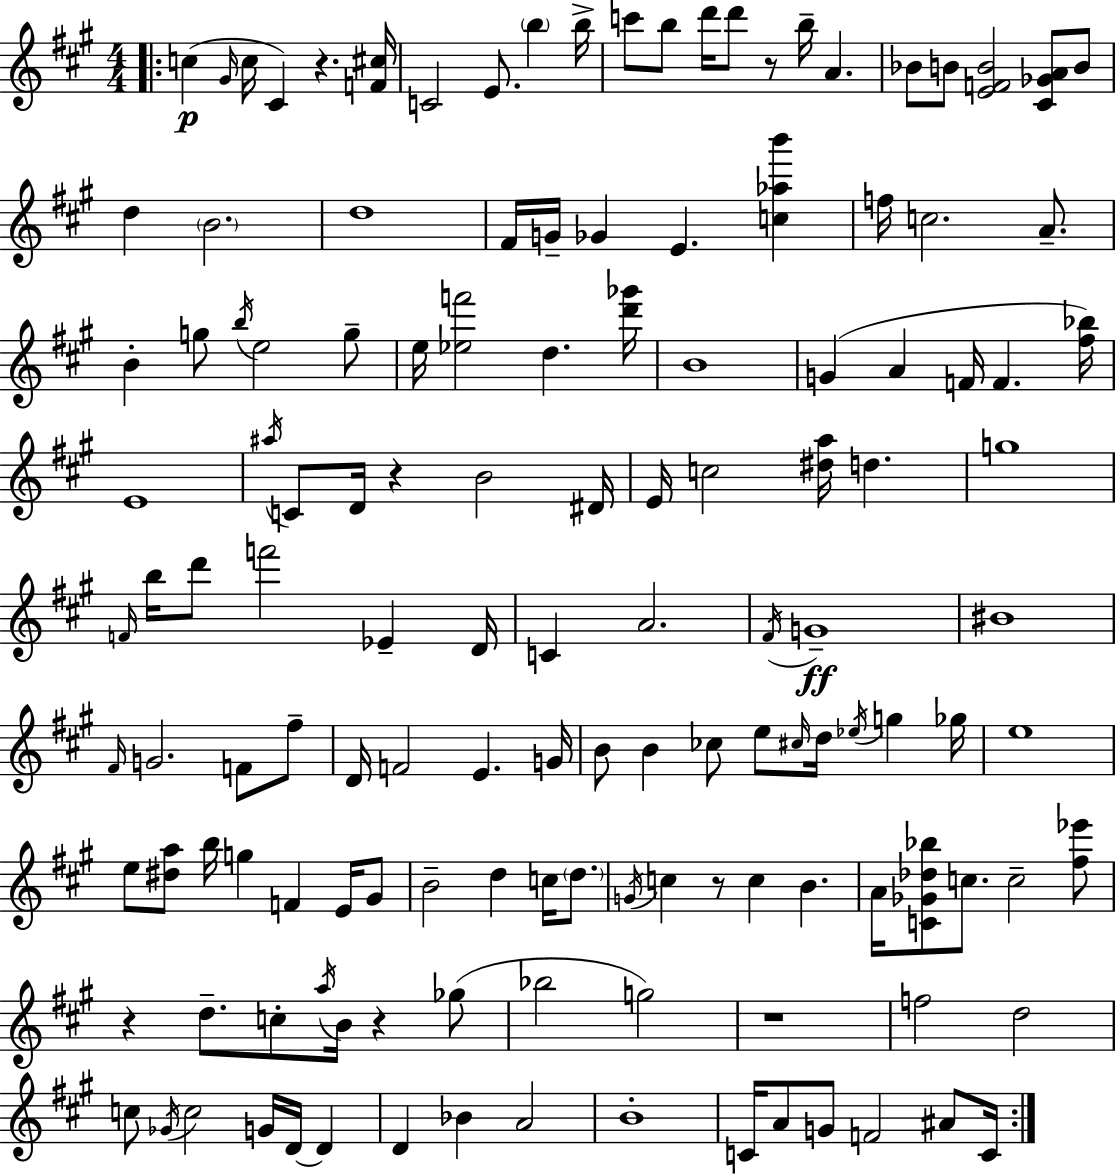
X:1
T:
M:4/4
L:1/8
K:A
|: (!p!=c2 {G/2} =c/2 ^C2) z3 [=F^c]/2 | =C4 E3/2 b2 !accent!b/2 | =c' b d'/2 d' z !tenuto!b/2 A3 | _B =B [E=F=B]4 [C_GA] =B |
d2 B6 | d8 | F/2 !tenuto!=G/2 _G2 E3 [=c_ab']2 | =f/2 =c6 !tenuto!A3/2 |
.B2 =g {/b/2} e4 !tenuto!=g | e/2 [_e=f']4 d3 [d'_g']/2 | B8 | (=G2 A2 =F/2 =F3 [^f_b]/2) |
E8 | {/^a/2} =C D/2 z2 B4 ^D/2 | E/2 =c4 [^da]/2 =d3 | =g8 |
{=F/2} b/2 d' =f'4 !tenuto!_E2 D/2 | =C2 A6 | {/F/2} !ff!!tenuto!=G8 | ^B8 |
{F/2} =G6 =F !tenuto!^f | D/2 =F4 E3 =G/2 | B B2 _c e {^c/2} d/2 {/_e/2} =g2 _g/2 | e8 |
e [^da] b/2 =g2 =F2 E/2 ^G | !tenuto!B4 d2 =c/2 d3/2 | {/=G/2} =c2 z =c2 B3 | A/2 [=C_G_d_b] =c3/2 !tenuto!=c4 [f_e'] |
z2 !tenuto!d3/2 .=c {/a/2} B/2 z2 (_g | _b4 =g4) | z8 | =f4 d4 |
=c {/_G/2} =c4 =G/2 D/2- D2 | D2 _B2 A4 | .B8 | =C/2 A =G =F4 ^A =C/2 :|